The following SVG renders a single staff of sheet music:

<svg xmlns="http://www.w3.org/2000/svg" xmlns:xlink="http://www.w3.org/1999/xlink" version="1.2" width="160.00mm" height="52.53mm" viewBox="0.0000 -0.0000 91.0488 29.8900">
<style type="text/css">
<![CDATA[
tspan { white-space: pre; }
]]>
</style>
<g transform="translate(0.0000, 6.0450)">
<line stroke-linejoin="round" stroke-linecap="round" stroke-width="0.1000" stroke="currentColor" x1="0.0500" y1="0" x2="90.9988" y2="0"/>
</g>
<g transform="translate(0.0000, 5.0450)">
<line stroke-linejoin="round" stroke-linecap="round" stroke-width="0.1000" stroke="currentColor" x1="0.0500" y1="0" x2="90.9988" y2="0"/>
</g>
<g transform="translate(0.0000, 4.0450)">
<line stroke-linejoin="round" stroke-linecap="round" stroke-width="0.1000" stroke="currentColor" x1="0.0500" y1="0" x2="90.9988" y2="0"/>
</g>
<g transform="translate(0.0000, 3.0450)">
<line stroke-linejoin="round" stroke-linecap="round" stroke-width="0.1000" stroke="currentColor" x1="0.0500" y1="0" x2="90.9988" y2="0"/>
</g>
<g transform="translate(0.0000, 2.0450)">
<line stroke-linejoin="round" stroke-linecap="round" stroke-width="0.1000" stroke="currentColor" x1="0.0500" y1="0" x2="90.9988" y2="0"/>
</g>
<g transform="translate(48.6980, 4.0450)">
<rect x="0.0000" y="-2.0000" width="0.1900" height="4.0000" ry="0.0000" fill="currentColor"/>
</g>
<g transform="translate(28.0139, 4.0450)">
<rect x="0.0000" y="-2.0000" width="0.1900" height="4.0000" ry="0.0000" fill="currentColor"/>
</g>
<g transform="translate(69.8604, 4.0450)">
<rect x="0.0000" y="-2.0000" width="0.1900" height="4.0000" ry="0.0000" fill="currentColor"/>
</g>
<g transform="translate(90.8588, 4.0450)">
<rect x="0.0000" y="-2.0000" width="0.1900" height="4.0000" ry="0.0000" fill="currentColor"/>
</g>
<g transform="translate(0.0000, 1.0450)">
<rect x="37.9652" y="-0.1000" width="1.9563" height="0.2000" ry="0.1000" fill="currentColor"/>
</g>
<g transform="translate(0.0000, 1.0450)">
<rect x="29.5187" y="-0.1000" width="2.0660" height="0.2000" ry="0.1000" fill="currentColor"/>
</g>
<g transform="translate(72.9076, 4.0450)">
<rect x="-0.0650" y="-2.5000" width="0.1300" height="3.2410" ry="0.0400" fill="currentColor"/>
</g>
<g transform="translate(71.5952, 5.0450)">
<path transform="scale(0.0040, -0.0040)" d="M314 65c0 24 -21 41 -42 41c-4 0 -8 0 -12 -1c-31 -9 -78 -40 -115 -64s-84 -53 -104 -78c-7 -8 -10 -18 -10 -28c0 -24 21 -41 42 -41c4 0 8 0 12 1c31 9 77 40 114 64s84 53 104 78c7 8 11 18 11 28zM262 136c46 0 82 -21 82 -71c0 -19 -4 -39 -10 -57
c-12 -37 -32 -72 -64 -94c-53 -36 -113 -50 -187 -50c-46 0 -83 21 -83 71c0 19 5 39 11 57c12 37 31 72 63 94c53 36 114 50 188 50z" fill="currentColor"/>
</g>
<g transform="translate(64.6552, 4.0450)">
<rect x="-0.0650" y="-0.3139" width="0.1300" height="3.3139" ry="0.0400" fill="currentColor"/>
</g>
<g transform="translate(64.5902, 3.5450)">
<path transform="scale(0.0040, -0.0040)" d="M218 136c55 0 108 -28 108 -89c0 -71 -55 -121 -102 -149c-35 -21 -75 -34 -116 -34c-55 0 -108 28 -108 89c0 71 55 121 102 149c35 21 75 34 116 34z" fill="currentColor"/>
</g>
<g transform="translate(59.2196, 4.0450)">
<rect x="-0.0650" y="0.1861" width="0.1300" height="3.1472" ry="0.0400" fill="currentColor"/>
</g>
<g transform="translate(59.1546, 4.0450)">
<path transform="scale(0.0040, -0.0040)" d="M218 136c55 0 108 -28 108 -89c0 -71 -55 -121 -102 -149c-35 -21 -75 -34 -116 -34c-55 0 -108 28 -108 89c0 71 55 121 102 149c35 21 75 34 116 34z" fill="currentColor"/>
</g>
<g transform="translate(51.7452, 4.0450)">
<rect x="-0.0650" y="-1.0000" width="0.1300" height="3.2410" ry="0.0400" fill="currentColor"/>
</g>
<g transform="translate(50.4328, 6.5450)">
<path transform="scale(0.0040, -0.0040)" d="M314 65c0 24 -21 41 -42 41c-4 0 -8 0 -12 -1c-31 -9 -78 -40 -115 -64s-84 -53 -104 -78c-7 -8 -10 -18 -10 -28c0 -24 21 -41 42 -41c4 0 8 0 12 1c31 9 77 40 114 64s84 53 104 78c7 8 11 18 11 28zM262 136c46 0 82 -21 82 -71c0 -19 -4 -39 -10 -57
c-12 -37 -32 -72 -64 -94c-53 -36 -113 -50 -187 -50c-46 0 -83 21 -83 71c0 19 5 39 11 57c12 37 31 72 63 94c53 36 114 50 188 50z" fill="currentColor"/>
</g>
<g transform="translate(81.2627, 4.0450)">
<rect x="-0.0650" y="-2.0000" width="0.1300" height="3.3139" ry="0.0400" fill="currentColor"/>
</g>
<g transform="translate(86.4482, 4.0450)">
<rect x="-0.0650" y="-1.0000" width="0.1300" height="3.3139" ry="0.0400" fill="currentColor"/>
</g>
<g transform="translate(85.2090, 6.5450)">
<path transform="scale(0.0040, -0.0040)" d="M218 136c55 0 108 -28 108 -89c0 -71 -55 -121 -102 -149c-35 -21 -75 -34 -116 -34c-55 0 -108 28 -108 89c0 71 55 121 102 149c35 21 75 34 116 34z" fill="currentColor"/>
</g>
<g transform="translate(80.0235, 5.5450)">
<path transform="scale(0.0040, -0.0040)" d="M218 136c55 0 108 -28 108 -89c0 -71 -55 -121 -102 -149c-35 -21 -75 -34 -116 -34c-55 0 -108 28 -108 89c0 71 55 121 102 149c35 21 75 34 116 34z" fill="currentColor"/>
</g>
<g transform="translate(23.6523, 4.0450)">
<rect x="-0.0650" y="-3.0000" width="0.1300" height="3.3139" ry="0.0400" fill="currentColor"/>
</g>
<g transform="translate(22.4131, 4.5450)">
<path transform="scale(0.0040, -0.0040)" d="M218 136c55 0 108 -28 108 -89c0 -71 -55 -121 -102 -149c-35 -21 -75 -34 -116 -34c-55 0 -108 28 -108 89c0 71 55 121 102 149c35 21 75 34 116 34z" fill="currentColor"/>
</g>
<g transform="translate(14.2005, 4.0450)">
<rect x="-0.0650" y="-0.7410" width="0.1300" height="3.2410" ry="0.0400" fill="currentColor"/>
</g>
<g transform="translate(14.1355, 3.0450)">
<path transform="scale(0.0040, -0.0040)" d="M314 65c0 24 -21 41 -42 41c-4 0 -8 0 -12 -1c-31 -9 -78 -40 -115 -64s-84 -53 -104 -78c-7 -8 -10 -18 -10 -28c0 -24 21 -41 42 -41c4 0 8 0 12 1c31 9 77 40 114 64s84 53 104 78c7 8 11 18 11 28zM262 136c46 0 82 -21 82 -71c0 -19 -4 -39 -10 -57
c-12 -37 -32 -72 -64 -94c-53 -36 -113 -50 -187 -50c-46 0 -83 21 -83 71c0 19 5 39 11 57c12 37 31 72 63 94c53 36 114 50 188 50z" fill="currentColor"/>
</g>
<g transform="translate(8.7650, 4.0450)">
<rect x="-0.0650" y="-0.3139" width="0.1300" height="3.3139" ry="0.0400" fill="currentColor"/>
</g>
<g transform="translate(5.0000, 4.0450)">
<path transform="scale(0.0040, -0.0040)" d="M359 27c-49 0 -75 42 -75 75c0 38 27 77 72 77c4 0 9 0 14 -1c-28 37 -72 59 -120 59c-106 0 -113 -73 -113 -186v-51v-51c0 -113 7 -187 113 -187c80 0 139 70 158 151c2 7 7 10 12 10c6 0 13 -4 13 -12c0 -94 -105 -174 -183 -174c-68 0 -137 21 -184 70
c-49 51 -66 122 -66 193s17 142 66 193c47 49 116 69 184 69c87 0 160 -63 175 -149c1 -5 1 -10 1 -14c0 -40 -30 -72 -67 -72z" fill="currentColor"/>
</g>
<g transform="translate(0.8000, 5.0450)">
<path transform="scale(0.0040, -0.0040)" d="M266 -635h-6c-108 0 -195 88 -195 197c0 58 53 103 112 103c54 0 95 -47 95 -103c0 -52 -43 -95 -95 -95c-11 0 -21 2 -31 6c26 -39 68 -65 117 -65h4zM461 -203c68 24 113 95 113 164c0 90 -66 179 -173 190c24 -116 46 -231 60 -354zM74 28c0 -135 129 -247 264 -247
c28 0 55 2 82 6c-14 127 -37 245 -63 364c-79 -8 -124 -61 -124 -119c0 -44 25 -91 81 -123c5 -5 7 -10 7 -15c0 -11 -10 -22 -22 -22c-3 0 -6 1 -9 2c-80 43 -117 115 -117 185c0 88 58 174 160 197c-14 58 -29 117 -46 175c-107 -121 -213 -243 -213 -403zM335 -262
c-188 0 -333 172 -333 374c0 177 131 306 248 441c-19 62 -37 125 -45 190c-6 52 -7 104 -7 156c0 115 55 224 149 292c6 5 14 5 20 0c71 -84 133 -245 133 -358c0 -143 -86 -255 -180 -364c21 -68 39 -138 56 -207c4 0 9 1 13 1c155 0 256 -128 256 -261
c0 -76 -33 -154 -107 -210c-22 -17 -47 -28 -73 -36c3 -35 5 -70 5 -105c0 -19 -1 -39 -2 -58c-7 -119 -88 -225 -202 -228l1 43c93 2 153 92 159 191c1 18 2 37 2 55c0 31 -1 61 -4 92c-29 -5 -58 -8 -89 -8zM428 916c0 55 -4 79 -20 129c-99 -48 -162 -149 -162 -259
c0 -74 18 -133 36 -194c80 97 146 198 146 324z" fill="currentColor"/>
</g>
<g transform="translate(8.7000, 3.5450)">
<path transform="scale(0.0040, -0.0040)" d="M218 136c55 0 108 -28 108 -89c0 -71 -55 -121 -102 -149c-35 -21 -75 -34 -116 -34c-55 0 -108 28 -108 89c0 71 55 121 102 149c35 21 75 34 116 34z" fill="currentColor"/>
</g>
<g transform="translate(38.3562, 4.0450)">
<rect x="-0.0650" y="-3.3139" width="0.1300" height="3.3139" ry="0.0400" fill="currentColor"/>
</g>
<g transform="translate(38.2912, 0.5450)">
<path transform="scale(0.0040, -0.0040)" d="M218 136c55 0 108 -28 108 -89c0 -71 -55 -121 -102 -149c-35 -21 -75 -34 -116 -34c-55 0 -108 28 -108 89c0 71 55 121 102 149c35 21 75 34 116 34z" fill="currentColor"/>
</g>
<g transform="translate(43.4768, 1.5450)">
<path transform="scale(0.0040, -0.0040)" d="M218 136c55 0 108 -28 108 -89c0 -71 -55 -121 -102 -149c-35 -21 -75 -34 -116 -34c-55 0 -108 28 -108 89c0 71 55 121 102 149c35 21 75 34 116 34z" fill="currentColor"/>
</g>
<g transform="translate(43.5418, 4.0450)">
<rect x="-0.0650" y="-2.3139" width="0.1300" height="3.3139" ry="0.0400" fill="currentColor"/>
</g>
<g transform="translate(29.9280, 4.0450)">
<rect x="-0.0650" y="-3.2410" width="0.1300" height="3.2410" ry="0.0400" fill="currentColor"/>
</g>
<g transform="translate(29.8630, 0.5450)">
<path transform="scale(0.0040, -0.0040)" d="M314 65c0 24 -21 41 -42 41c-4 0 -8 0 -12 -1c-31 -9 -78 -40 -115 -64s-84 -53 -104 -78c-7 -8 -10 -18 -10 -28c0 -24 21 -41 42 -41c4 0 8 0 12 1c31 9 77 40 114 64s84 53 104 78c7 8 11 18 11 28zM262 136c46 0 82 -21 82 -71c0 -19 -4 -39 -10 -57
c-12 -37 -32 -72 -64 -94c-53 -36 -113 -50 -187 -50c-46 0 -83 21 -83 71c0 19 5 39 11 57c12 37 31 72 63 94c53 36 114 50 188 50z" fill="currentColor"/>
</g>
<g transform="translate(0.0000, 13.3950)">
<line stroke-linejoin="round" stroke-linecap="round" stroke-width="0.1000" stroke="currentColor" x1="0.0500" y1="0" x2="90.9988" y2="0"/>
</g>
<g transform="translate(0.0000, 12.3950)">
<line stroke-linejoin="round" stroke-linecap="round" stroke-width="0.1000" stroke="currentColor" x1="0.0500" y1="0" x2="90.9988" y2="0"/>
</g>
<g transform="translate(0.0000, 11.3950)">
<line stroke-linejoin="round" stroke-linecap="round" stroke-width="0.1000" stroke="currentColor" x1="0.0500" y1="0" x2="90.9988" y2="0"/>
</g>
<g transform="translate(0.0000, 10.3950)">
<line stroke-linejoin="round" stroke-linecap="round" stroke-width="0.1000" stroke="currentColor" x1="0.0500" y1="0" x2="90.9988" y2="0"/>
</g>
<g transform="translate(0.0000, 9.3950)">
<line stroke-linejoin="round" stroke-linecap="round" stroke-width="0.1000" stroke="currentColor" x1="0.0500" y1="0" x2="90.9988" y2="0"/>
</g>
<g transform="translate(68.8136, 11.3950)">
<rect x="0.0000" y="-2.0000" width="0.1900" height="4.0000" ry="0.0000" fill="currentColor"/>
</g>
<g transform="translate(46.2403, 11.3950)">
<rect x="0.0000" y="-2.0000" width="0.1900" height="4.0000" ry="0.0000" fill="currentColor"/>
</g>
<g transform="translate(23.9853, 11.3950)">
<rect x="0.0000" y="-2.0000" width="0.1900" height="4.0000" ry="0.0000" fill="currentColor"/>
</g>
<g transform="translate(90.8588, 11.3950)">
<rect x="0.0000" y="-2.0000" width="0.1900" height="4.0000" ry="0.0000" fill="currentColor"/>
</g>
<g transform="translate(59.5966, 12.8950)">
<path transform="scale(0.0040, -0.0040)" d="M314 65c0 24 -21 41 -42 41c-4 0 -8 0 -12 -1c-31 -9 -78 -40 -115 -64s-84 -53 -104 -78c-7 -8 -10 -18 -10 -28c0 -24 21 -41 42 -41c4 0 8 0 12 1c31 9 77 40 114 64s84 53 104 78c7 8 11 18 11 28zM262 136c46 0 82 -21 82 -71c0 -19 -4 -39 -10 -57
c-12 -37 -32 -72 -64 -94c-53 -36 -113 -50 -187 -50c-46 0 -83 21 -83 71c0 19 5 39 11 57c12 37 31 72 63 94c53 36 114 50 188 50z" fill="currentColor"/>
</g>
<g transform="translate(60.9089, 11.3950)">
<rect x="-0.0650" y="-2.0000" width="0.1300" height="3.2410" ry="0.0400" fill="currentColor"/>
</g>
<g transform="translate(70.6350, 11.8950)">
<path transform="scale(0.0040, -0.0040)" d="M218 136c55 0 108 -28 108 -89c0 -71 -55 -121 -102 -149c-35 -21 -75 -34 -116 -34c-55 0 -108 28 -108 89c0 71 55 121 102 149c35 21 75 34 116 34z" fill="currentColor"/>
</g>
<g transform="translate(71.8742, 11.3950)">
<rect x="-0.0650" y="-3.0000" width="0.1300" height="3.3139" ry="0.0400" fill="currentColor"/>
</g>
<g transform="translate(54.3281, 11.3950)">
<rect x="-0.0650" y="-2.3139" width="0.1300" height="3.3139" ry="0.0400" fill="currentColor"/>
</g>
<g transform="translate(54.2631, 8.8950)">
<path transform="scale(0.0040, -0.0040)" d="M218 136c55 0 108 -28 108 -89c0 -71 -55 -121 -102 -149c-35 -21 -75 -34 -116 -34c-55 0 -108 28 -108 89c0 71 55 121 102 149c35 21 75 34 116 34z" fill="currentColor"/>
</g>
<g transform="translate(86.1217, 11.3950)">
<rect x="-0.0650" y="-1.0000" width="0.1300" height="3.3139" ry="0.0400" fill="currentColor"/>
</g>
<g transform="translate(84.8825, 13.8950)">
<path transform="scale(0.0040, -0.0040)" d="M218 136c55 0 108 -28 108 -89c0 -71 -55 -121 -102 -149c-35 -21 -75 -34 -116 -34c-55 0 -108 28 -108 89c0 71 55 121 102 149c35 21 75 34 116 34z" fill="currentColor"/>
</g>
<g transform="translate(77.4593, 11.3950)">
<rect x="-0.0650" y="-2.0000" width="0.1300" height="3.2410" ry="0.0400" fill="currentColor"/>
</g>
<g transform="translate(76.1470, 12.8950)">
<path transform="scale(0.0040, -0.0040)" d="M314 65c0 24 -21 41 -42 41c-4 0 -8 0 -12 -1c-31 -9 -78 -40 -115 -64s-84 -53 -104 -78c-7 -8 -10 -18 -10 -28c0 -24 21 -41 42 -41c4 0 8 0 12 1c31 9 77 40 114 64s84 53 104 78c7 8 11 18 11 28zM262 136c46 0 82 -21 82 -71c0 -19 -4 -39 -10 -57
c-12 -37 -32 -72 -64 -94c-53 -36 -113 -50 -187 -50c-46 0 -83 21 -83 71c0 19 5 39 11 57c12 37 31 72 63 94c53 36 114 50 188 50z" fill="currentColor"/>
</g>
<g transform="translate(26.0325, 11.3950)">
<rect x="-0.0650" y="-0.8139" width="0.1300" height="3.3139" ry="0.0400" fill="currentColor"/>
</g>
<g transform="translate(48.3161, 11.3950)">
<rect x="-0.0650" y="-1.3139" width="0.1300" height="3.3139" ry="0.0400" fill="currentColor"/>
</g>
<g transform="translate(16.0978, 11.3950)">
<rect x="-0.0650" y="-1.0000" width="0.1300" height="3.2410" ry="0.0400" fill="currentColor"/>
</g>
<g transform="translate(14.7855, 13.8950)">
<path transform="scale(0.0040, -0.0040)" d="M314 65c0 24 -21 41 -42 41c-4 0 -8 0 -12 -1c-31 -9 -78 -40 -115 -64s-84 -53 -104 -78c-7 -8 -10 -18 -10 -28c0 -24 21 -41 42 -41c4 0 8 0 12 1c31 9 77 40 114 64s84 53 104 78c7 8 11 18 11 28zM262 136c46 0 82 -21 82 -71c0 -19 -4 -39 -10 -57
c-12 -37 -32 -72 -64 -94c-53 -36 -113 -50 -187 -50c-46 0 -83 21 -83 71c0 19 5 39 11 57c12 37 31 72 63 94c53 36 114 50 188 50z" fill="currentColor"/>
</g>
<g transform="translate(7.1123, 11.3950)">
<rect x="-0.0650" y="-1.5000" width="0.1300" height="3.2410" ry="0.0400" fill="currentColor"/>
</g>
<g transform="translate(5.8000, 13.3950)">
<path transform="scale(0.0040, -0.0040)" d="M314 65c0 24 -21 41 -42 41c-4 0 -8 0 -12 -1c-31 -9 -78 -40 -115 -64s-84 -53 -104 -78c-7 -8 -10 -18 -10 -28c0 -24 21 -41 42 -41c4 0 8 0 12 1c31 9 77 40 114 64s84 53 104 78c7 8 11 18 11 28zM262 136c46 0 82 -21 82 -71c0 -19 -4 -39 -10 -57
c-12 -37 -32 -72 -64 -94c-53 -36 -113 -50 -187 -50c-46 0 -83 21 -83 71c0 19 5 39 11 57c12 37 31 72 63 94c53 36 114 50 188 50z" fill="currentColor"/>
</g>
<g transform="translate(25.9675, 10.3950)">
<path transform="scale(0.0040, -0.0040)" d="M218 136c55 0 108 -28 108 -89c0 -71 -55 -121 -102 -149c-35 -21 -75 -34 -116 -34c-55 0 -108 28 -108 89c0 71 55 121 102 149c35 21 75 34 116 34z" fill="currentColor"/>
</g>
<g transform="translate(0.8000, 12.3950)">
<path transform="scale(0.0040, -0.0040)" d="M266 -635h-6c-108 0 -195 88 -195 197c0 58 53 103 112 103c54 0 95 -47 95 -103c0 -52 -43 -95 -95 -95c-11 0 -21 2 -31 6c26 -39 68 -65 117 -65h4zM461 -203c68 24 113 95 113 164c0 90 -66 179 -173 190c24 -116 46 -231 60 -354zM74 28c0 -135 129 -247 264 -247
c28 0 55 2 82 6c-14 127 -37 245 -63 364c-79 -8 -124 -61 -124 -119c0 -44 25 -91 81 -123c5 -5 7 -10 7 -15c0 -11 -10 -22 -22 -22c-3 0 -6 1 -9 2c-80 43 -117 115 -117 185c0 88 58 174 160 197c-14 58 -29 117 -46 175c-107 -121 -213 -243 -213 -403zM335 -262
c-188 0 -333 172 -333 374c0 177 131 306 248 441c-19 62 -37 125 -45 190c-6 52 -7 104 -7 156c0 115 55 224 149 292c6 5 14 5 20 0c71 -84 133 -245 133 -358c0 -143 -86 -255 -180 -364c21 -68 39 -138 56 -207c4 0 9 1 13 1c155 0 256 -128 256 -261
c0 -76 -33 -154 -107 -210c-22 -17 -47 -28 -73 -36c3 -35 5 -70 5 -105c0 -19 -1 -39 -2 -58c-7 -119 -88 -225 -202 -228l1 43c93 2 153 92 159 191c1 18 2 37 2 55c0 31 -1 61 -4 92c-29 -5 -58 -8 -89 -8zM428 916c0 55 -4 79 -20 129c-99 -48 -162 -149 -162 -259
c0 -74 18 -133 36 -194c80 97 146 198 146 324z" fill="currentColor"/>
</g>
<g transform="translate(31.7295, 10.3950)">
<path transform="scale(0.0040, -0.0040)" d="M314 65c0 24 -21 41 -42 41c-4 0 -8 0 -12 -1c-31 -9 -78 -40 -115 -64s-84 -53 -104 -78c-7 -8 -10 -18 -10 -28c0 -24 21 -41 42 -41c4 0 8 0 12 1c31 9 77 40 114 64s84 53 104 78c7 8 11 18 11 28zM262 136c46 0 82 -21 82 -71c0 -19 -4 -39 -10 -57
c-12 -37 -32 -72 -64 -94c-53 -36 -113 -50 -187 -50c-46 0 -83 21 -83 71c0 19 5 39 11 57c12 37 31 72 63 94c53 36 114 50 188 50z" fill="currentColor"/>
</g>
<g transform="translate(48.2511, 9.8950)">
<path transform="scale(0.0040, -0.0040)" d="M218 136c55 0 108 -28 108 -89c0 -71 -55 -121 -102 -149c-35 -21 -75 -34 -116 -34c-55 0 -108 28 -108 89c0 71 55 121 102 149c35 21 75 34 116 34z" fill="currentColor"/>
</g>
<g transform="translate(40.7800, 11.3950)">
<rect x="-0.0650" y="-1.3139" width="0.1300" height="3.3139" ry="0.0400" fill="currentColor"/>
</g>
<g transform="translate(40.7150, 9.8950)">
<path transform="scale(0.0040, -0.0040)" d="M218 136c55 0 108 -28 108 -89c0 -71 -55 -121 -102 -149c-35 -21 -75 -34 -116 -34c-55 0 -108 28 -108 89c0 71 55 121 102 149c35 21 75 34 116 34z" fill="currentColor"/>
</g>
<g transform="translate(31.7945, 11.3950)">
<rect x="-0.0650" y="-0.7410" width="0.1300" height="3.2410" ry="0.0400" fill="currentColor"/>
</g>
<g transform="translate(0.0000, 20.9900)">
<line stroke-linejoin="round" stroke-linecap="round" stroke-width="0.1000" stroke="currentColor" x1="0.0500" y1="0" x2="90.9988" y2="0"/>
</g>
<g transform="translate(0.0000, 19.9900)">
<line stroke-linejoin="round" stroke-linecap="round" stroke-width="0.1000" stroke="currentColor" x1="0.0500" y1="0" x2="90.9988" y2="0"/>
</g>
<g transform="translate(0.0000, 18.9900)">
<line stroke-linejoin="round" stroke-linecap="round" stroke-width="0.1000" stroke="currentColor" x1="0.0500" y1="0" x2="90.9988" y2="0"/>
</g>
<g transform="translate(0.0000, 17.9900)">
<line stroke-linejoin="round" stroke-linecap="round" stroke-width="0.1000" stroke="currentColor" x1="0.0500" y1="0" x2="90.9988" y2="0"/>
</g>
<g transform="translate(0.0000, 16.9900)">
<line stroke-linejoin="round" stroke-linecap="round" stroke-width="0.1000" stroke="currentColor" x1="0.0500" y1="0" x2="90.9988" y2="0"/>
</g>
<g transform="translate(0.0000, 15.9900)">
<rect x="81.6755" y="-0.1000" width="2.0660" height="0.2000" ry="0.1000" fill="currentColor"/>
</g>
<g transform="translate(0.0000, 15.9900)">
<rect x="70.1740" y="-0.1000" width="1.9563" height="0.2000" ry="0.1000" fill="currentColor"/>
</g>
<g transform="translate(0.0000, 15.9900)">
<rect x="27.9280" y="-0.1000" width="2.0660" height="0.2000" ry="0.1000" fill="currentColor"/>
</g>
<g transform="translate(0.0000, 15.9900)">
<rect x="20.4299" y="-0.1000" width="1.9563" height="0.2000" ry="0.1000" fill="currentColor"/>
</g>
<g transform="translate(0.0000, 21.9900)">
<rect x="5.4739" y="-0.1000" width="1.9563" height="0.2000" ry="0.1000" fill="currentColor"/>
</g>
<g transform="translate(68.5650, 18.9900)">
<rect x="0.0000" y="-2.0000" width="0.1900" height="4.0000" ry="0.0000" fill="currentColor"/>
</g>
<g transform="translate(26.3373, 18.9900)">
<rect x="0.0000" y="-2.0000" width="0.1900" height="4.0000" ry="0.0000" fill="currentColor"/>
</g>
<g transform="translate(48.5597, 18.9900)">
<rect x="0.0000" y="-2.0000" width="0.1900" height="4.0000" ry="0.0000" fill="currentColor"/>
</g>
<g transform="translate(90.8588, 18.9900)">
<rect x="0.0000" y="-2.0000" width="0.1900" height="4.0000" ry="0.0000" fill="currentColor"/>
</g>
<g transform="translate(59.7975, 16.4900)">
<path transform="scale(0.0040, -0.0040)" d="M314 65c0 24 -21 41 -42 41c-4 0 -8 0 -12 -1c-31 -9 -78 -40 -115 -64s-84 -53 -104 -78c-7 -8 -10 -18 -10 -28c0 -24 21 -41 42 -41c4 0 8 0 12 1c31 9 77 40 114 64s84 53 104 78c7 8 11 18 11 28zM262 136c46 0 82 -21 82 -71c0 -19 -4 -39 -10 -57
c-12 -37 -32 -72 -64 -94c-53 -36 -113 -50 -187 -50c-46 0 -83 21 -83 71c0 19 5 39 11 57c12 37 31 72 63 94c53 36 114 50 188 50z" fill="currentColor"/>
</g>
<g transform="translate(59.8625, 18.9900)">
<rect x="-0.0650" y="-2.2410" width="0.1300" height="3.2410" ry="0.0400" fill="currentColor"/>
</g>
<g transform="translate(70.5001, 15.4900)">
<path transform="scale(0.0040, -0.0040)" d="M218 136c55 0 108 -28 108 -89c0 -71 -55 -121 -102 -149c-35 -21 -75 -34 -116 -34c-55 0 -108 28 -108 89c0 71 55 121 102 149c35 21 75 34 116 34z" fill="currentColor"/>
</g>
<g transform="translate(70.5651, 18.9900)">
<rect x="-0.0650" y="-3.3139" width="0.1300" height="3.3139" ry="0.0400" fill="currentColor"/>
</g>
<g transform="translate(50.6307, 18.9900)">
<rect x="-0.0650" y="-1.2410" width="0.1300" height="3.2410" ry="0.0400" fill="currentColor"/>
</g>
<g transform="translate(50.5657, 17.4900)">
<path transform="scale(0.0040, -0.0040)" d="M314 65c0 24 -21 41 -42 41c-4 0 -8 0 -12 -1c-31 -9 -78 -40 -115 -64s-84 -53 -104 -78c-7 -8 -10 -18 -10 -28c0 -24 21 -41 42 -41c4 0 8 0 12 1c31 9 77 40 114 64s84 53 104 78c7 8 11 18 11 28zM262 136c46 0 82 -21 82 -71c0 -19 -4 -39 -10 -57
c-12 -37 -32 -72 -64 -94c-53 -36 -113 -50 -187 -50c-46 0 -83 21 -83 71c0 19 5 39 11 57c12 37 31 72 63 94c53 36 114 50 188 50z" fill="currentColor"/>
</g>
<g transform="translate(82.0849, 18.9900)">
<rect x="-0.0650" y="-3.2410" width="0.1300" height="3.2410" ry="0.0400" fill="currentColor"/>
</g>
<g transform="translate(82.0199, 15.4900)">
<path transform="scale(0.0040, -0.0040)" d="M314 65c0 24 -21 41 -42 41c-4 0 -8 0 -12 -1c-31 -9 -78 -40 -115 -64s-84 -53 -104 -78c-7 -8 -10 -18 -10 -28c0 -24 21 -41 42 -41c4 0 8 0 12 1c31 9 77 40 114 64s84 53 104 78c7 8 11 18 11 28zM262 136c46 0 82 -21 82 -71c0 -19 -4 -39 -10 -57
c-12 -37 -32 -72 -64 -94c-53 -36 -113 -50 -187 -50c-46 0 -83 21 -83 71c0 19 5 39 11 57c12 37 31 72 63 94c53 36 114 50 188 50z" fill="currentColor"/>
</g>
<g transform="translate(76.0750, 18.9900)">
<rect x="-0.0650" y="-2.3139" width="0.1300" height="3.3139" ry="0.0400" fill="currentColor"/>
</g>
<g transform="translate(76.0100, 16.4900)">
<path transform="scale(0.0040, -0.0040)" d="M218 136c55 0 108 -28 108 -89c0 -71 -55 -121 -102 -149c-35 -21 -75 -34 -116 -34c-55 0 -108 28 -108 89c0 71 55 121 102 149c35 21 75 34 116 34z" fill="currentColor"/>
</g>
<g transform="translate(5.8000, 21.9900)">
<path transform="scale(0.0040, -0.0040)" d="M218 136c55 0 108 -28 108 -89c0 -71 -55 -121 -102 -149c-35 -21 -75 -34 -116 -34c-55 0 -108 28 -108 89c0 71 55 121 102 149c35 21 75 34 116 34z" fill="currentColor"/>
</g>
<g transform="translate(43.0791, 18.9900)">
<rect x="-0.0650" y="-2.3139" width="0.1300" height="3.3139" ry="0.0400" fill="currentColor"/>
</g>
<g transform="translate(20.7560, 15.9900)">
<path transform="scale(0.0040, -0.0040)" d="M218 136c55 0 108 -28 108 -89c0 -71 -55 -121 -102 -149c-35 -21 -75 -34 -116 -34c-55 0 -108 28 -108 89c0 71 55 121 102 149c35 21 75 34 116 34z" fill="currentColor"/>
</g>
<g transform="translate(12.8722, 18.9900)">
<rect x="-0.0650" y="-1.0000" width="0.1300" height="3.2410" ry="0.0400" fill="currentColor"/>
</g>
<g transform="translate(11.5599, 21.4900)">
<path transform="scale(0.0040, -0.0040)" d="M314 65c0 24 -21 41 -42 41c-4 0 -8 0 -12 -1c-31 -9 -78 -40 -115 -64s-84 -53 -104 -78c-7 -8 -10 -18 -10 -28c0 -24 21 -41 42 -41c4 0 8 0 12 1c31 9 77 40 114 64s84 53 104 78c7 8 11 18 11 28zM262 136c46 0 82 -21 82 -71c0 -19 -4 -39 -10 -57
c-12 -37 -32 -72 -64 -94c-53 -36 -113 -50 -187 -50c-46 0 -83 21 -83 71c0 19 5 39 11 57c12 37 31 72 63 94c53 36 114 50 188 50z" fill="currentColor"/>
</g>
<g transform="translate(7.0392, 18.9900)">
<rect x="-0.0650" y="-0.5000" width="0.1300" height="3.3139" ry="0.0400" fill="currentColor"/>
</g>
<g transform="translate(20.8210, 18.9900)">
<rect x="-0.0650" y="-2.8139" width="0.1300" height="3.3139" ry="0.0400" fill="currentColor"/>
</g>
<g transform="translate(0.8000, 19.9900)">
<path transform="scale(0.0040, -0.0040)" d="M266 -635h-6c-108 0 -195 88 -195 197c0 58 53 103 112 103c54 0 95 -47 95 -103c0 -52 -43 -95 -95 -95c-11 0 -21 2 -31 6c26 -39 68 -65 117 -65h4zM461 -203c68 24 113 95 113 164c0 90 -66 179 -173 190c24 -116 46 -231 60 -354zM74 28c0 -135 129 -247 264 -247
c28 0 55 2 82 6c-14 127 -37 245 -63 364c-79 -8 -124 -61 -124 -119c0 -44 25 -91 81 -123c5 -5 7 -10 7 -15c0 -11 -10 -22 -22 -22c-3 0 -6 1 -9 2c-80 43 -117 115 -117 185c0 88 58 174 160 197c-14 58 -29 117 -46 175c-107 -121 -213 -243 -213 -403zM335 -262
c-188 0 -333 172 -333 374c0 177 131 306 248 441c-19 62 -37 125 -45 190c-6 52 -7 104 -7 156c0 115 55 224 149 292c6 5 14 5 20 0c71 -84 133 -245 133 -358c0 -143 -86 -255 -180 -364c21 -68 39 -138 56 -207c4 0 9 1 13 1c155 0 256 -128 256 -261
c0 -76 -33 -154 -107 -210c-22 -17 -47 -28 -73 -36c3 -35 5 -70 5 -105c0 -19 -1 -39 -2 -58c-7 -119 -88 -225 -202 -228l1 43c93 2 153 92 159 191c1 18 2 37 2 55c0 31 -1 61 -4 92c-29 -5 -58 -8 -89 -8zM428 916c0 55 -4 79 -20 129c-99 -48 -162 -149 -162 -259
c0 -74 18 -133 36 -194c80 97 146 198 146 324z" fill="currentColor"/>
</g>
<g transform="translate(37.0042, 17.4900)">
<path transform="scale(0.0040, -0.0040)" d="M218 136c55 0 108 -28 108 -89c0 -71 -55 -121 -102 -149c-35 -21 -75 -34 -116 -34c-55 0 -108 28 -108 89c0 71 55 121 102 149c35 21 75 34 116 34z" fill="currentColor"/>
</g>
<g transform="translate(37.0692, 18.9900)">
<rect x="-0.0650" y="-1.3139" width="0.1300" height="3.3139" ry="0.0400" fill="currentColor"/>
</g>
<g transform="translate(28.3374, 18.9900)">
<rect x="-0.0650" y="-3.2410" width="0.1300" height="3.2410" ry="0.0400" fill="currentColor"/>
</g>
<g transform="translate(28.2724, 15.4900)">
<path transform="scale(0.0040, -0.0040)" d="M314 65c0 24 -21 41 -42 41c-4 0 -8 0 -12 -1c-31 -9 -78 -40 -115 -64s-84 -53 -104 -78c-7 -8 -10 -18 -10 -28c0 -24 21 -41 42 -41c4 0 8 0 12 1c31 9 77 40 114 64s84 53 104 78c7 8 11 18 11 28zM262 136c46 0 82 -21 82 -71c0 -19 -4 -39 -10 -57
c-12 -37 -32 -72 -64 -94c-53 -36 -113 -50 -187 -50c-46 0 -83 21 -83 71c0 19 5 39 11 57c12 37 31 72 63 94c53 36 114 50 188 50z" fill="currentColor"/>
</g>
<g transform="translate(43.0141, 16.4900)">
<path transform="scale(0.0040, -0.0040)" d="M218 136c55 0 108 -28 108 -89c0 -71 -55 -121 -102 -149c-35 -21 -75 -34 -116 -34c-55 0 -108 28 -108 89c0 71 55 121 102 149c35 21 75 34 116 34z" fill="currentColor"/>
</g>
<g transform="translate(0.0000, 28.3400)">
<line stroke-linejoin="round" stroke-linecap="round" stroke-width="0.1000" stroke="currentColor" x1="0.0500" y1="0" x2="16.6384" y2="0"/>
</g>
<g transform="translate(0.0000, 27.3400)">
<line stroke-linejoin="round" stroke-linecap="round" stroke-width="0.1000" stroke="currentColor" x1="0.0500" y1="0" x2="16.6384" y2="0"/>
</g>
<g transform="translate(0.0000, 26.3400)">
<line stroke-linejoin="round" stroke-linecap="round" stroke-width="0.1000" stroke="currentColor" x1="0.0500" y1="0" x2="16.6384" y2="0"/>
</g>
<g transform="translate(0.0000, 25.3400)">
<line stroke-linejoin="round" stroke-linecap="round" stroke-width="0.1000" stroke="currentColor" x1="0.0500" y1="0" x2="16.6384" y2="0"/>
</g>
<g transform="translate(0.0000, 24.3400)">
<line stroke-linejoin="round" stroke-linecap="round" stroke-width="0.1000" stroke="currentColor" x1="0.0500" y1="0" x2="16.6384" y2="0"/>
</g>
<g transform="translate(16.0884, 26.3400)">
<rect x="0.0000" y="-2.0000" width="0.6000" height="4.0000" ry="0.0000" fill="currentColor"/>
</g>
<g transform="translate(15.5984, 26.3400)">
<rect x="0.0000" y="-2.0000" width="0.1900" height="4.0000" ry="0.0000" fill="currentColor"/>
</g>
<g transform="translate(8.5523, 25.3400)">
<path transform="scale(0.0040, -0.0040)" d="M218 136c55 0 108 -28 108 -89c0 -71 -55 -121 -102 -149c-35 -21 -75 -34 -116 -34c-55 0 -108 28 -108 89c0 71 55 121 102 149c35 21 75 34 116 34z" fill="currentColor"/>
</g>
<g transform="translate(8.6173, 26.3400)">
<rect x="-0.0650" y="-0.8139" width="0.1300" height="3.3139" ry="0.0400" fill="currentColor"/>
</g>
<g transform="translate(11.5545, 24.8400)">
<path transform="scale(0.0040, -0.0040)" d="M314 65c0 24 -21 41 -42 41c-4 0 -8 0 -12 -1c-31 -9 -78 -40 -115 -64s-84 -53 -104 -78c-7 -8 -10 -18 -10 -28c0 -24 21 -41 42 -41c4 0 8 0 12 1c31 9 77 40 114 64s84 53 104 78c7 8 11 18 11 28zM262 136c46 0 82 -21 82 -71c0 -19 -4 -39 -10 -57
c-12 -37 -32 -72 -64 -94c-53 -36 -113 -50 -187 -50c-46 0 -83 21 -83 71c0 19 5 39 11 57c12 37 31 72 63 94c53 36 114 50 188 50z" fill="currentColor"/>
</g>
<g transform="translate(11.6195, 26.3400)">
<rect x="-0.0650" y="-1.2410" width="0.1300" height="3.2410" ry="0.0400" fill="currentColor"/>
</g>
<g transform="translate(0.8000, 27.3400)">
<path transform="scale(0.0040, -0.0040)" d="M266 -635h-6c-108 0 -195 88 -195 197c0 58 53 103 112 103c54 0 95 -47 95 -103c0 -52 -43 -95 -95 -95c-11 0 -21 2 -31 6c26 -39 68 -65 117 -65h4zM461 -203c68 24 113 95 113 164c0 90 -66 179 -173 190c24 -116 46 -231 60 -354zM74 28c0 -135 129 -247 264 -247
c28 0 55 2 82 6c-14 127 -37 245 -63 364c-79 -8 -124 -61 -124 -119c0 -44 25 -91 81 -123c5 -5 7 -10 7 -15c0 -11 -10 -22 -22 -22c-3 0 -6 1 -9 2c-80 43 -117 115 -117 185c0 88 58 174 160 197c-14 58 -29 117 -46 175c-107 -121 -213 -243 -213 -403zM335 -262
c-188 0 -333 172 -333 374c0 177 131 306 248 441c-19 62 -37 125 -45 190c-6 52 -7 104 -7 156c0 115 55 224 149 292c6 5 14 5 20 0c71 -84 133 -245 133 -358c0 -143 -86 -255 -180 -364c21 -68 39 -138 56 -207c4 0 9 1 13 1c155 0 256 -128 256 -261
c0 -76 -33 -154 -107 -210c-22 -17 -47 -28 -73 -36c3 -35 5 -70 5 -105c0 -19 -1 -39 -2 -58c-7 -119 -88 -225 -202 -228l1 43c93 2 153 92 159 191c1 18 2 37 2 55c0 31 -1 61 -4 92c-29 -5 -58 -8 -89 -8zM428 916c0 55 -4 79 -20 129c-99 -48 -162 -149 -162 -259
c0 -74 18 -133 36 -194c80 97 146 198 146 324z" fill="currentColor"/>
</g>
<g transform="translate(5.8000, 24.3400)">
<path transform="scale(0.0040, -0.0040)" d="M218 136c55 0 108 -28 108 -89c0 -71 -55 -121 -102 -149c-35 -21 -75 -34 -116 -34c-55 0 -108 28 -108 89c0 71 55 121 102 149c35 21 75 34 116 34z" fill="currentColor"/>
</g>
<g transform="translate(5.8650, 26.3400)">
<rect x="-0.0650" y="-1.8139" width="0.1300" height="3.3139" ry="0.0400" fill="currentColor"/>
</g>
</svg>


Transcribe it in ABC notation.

X:1
T:
M:C
L:1/8
K:C
c2 d4 A2 | b4 b2 g2 | D4 B2 c2 | G4 F2 D2 |
E4 D4 | d2 d4 e2 | e2 g2 F4 | A2 F4 D2 |
C2 D4 a2 | b4 e2 g2 | e4 g4 | b2 g2 b4 |
f2 d2 e4 |]